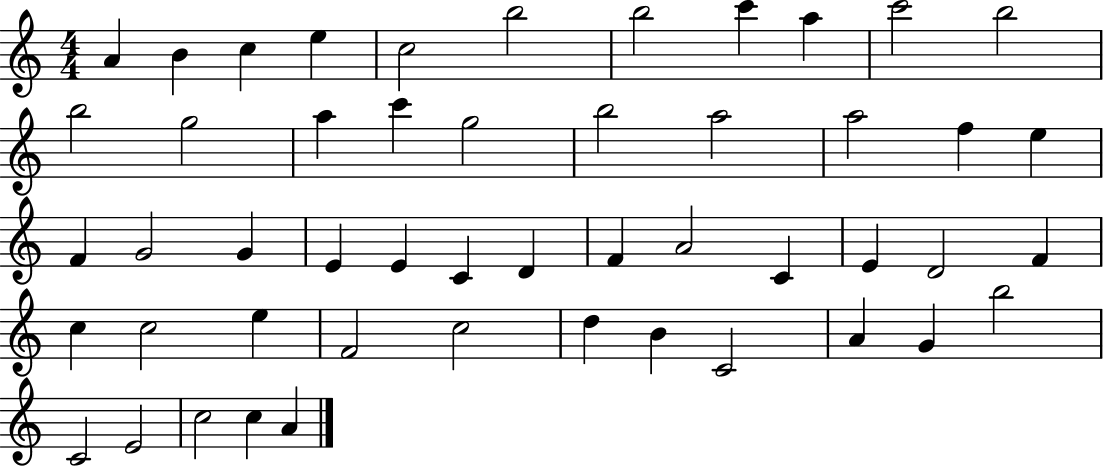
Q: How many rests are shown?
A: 0